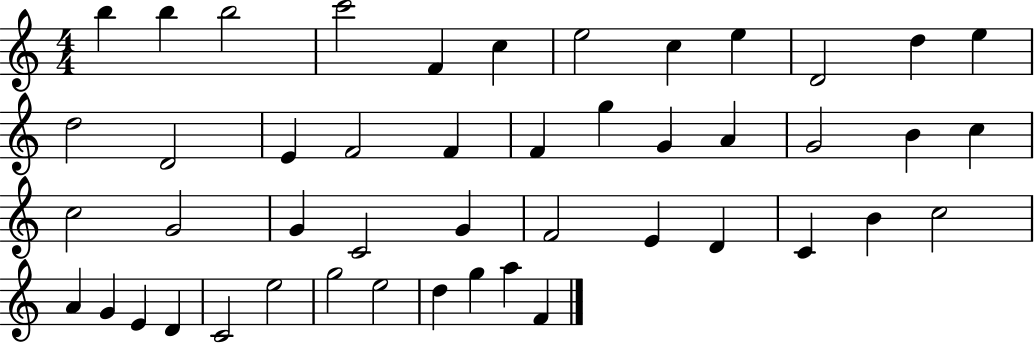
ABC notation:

X:1
T:
M:4/4
L:1/8
K:C
b2 b2 b4 | c'4 F2 c2 | e4 c2 e2 | D4 d2 e2 |
d4 D4 | E2 F4 F2 | F2 g2 G2 A2 | G4 B2 c2 |
c4 G4 | G2 C4 G2 | F4 E2 D2 | C2 B2 c4 |
A2 G2 E2 D2 | C4 e4 | g4 e4 | d2 g2 a2 F2 |]